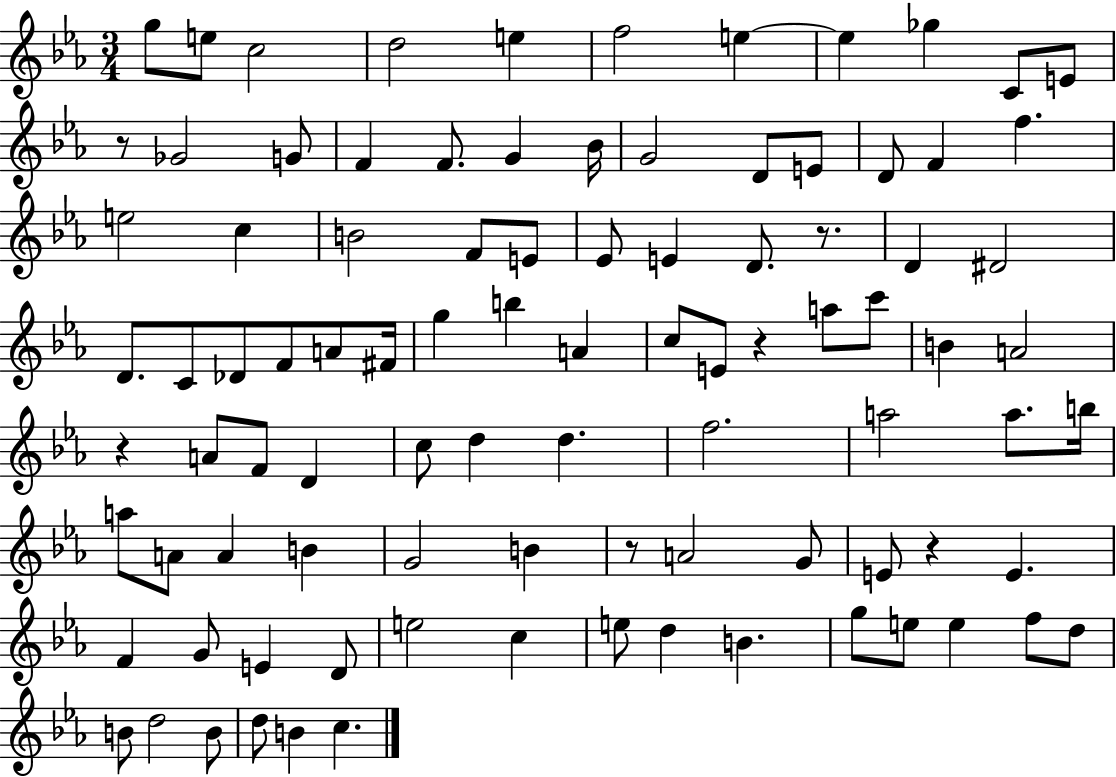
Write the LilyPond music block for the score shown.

{
  \clef treble
  \numericTimeSignature
  \time 3/4
  \key ees \major
  g''8 e''8 c''2 | d''2 e''4 | f''2 e''4~ | e''4 ges''4 c'8 e'8 | \break r8 ges'2 g'8 | f'4 f'8. g'4 bes'16 | g'2 d'8 e'8 | d'8 f'4 f''4. | \break e''2 c''4 | b'2 f'8 e'8 | ees'8 e'4 d'8. r8. | d'4 dis'2 | \break d'8. c'8 des'8 f'8 a'8 fis'16 | g''4 b''4 a'4 | c''8 e'8 r4 a''8 c'''8 | b'4 a'2 | \break r4 a'8 f'8 d'4 | c''8 d''4 d''4. | f''2. | a''2 a''8. b''16 | \break a''8 a'8 a'4 b'4 | g'2 b'4 | r8 a'2 g'8 | e'8 r4 e'4. | \break f'4 g'8 e'4 d'8 | e''2 c''4 | e''8 d''4 b'4. | g''8 e''8 e''4 f''8 d''8 | \break b'8 d''2 b'8 | d''8 b'4 c''4. | \bar "|."
}